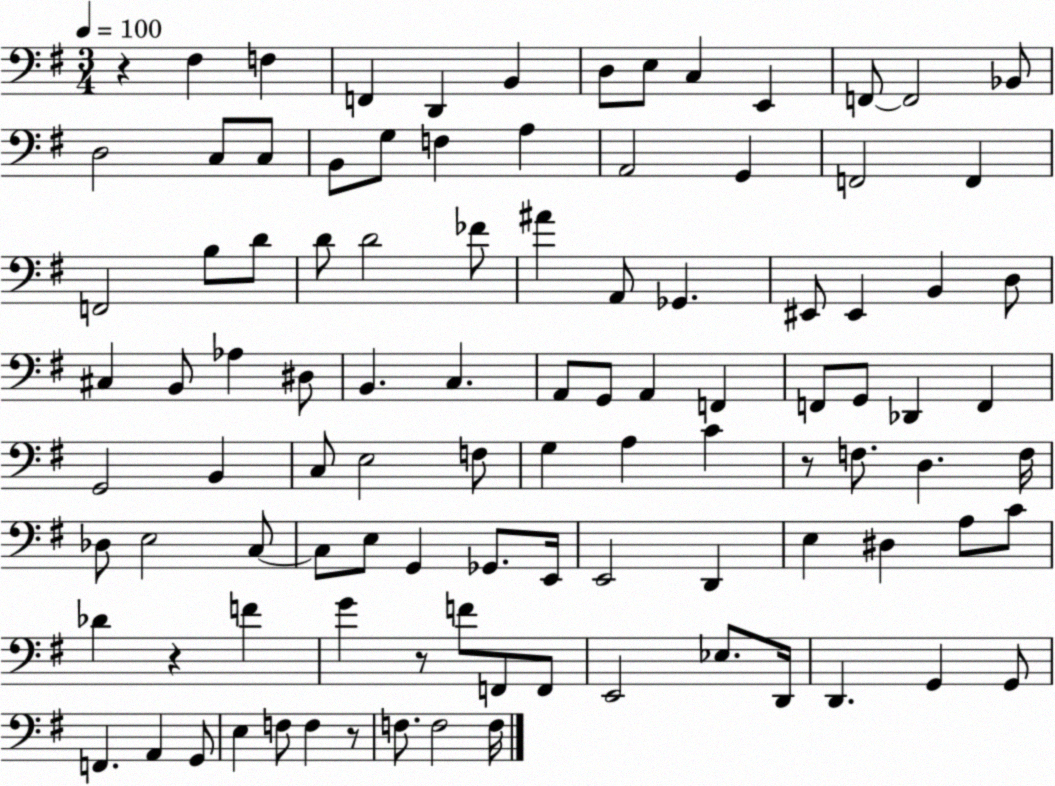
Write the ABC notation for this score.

X:1
T:
M:3/4
L:1/8
Q:1/4=100
K:G clef=bass
z2 F,2 =F,2 | =F,,2 D,,2 B,,2 | D, E, C,2 E,,2 | =F,,- =F,,4 _B,, |
D,4 C, C, | B,, G, =F,2 A,2 | A,,4 G,,2 | =F,,4 =F,,2 |
=F,,4 B, D | D D4 _F | ^A2 =A,, _G,,3 | ^E,, ^E,,2 B,,2 D, |
^C,2 B,, _A,2 ^D, | B,,3 C,3 | A,, G,, A,,2 =F,,2 | =F,, G,, _D,,2 =F,,2 |
G,,4 B,,2 | C, E,4 =F, | G,2 A,2 C2 | z =F,3/2 D,3 =F,/2 |
_D, E,4 C,- | C, E, G,,2 _G,,3/2 E,,/2 | E,,4 D,,2 | E,2 ^D,2 A, C |
_D2 z2 =F2 | G2 z =F =F,, =F,, | E,,4 _E,3/2 D,,/2 | D,,3 G,,2 G,, |
=F,,3 A,,2 G,, | E,2 =F, =F,2 z | =F,3/2 =F,4 =F,/2 |]